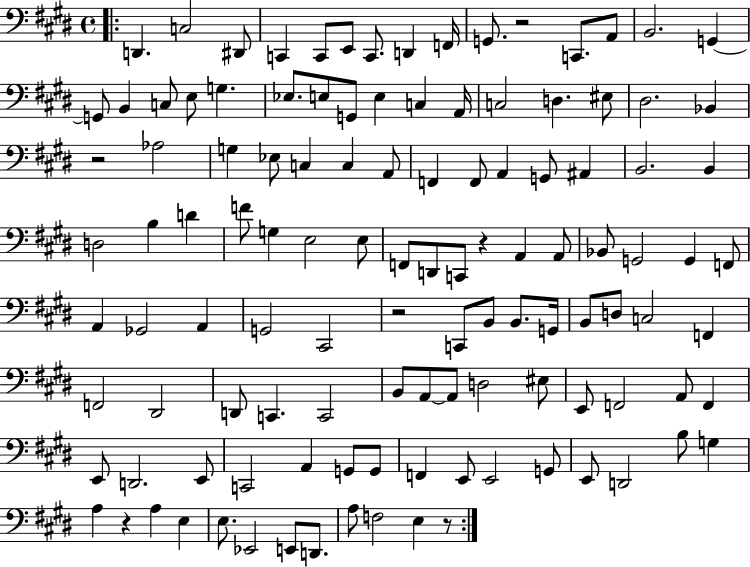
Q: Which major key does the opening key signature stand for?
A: E major